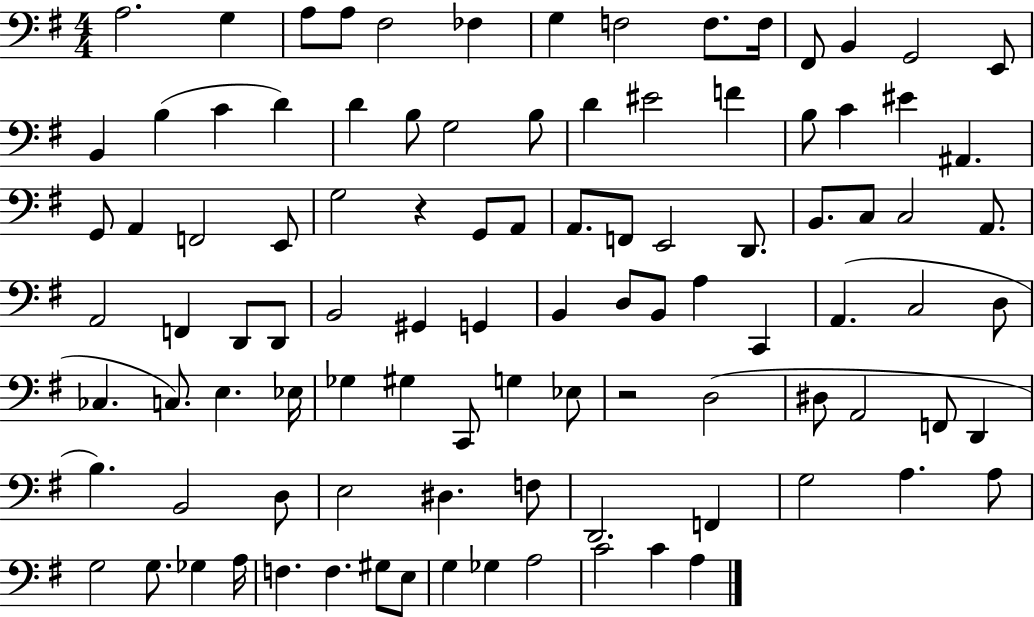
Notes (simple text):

A3/h. G3/q A3/e A3/e F#3/h Fb3/q G3/q F3/h F3/e. F3/s F#2/e B2/q G2/h E2/e B2/q B3/q C4/q D4/q D4/q B3/e G3/h B3/e D4/q E#4/h F4/q B3/e C4/q E#4/q A#2/q. G2/e A2/q F2/h E2/e G3/h R/q G2/e A2/e A2/e. F2/e E2/h D2/e. B2/e. C3/e C3/h A2/e. A2/h F2/q D2/e D2/e B2/h G#2/q G2/q B2/q D3/e B2/e A3/q C2/q A2/q. C3/h D3/e Cb3/q. C3/e. E3/q. Eb3/s Gb3/q G#3/q C2/e G3/q Eb3/e R/h D3/h D#3/e A2/h F2/e D2/q B3/q. B2/h D3/e E3/h D#3/q. F3/e D2/h. F2/q G3/h A3/q. A3/e G3/h G3/e. Gb3/q A3/s F3/q. F3/q. G#3/e E3/e G3/q Gb3/q A3/h C4/h C4/q A3/q